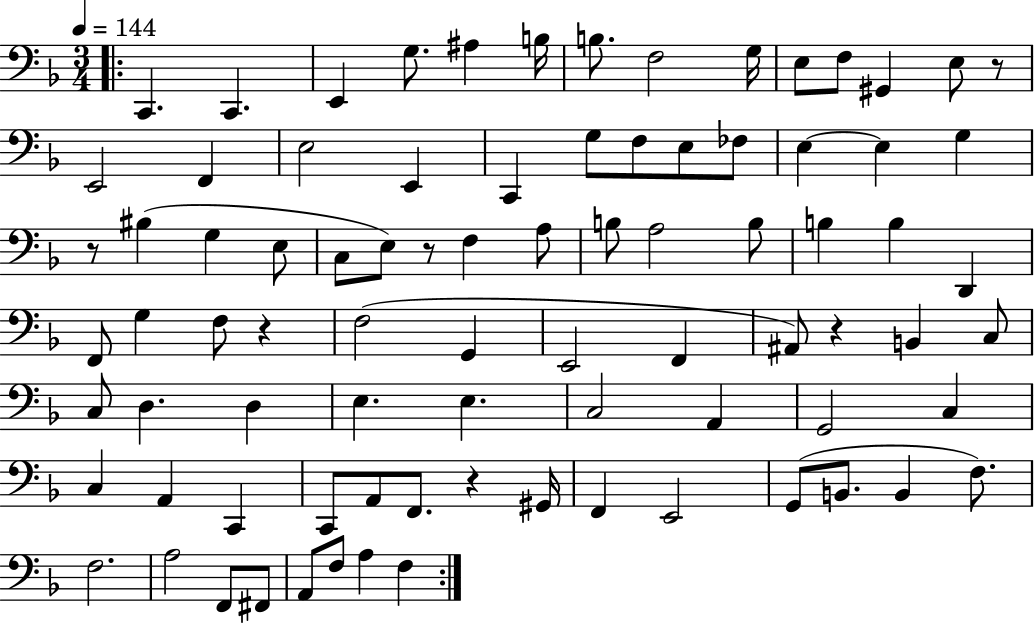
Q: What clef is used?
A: bass